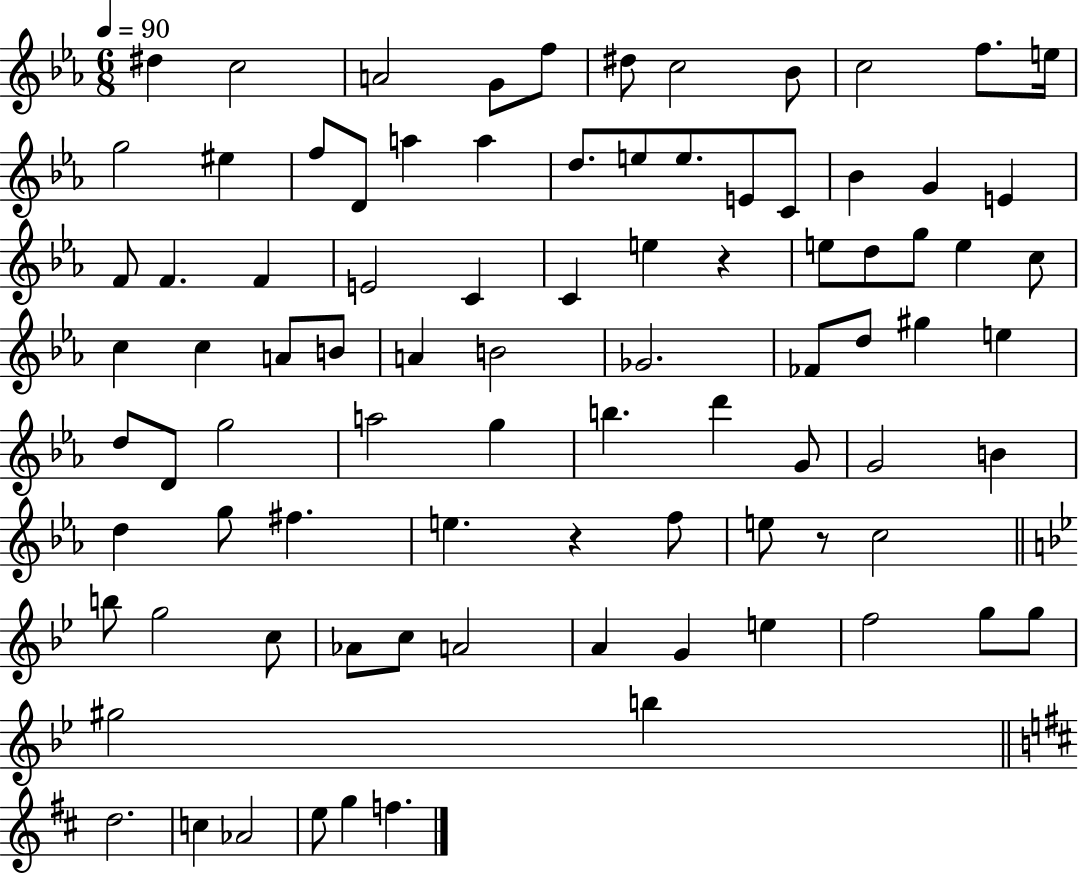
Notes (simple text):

D#5/q C5/h A4/h G4/e F5/e D#5/e C5/h Bb4/e C5/h F5/e. E5/s G5/h E#5/q F5/e D4/e A5/q A5/q D5/e. E5/e E5/e. E4/e C4/e Bb4/q G4/q E4/q F4/e F4/q. F4/q E4/h C4/q C4/q E5/q R/q E5/e D5/e G5/e E5/q C5/e C5/q C5/q A4/e B4/e A4/q B4/h Gb4/h. Fb4/e D5/e G#5/q E5/q D5/e D4/e G5/h A5/h G5/q B5/q. D6/q G4/e G4/h B4/q D5/q G5/e F#5/q. E5/q. R/q F5/e E5/e R/e C5/h B5/e G5/h C5/e Ab4/e C5/e A4/h A4/q G4/q E5/q F5/h G5/e G5/e G#5/h B5/q D5/h. C5/q Ab4/h E5/e G5/q F5/q.